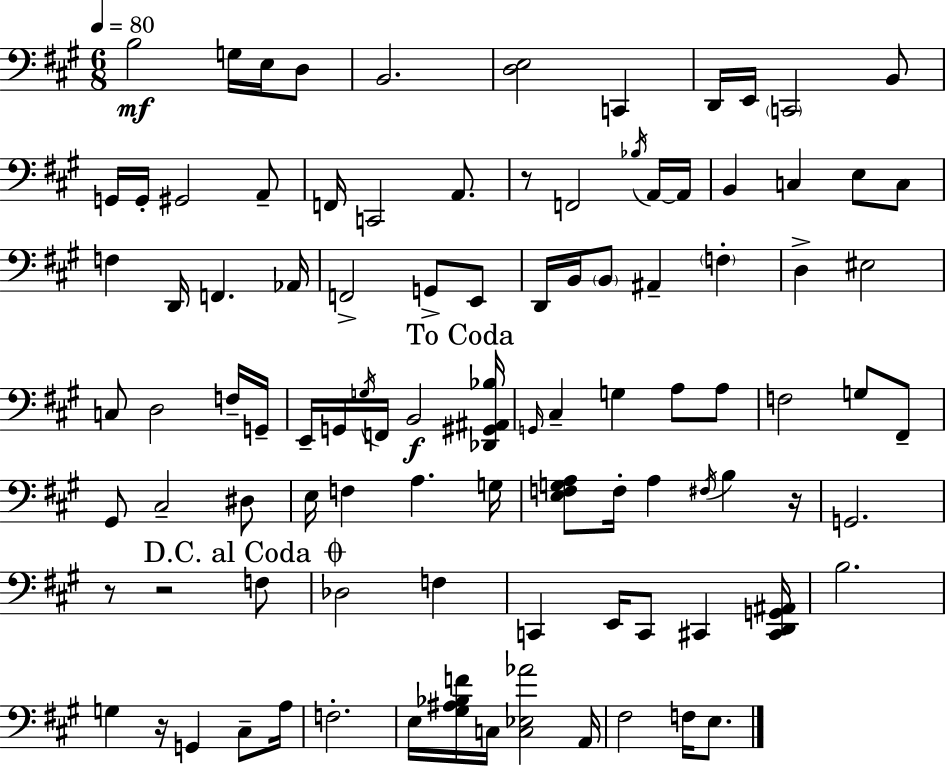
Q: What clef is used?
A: bass